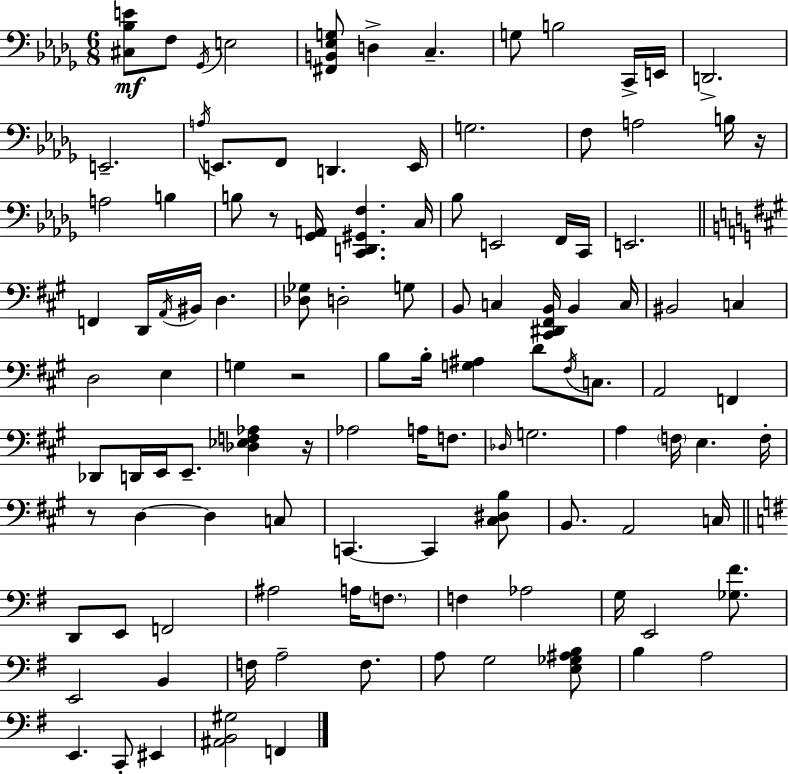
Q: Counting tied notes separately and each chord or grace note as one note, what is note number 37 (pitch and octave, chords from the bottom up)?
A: B#2